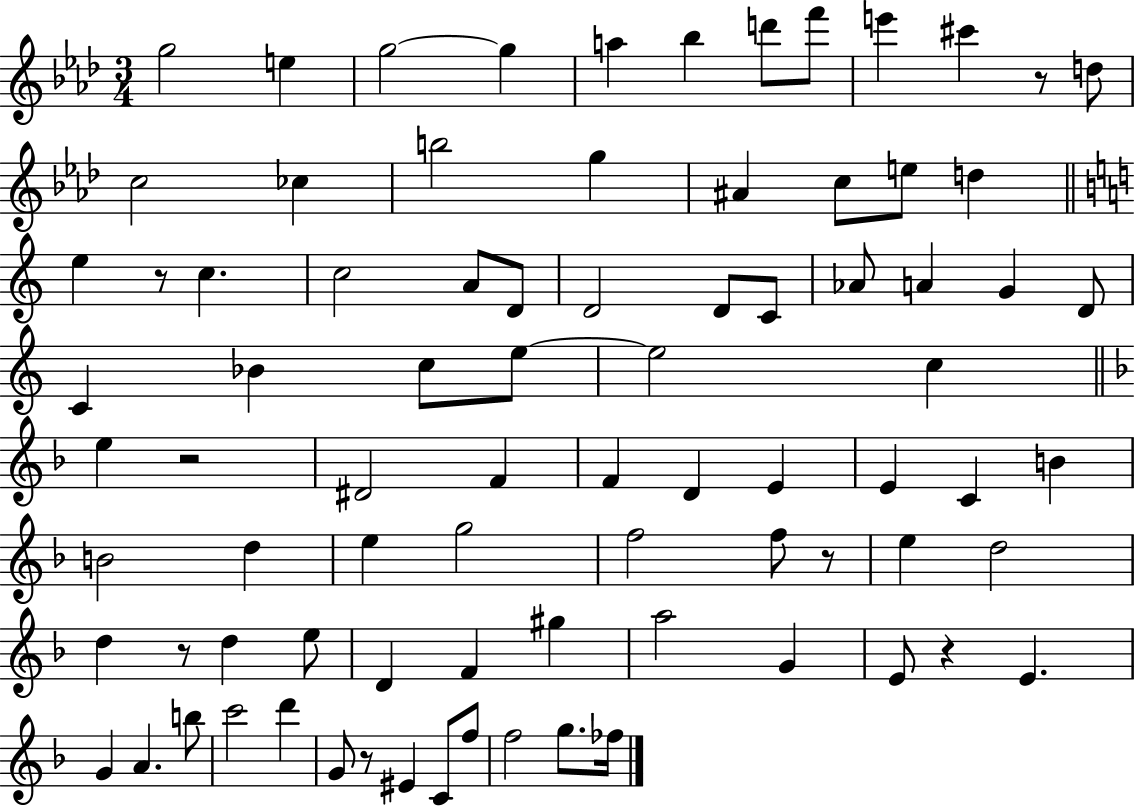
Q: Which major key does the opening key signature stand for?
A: Ab major